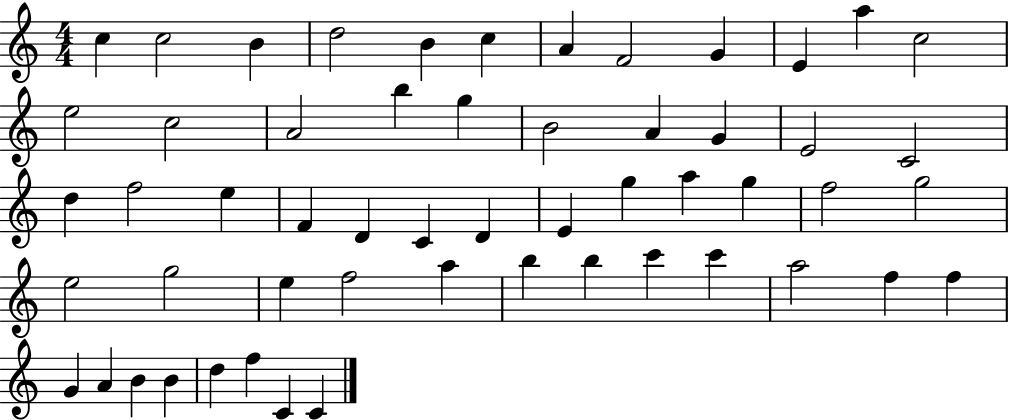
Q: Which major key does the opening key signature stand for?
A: C major